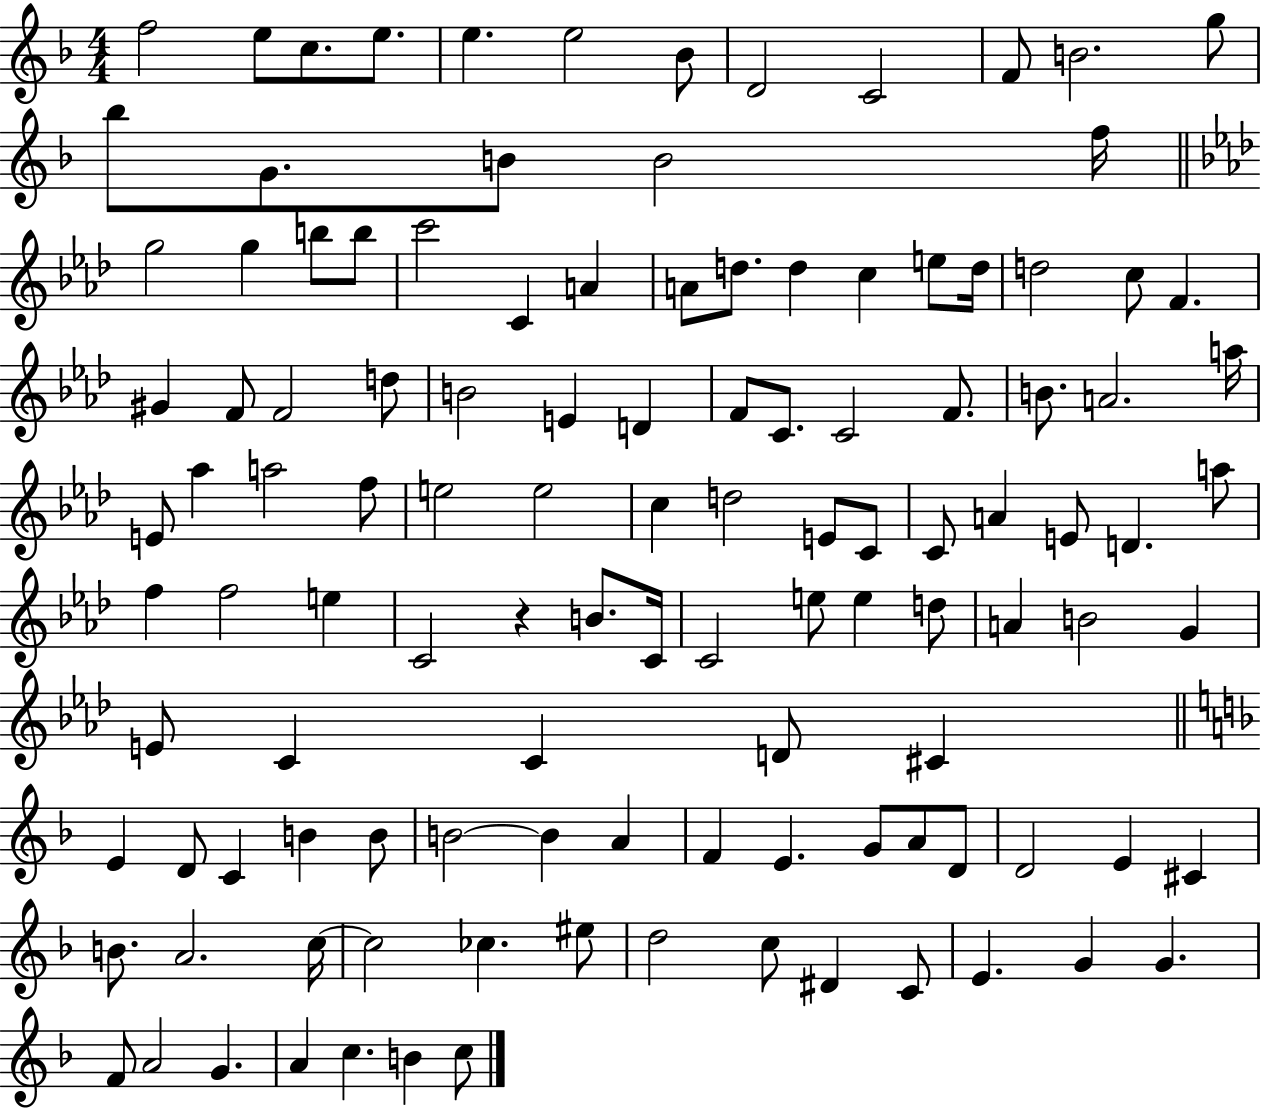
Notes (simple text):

F5/h E5/e C5/e. E5/e. E5/q. E5/h Bb4/e D4/h C4/h F4/e B4/h. G5/e Bb5/e G4/e. B4/e B4/h F5/s G5/h G5/q B5/e B5/e C6/h C4/q A4/q A4/e D5/e. D5/q C5/q E5/e D5/s D5/h C5/e F4/q. G#4/q F4/e F4/h D5/e B4/h E4/q D4/q F4/e C4/e. C4/h F4/e. B4/e. A4/h. A5/s E4/e Ab5/q A5/h F5/e E5/h E5/h C5/q D5/h E4/e C4/e C4/e A4/q E4/e D4/q. A5/e F5/q F5/h E5/q C4/h R/q B4/e. C4/s C4/h E5/e E5/q D5/e A4/q B4/h G4/q E4/e C4/q C4/q D4/e C#4/q E4/q D4/e C4/q B4/q B4/e B4/h B4/q A4/q F4/q E4/q. G4/e A4/e D4/e D4/h E4/q C#4/q B4/e. A4/h. C5/s C5/h Cb5/q. E#5/e D5/h C5/e D#4/q C4/e E4/q. G4/q G4/q. F4/e A4/h G4/q. A4/q C5/q. B4/q C5/e